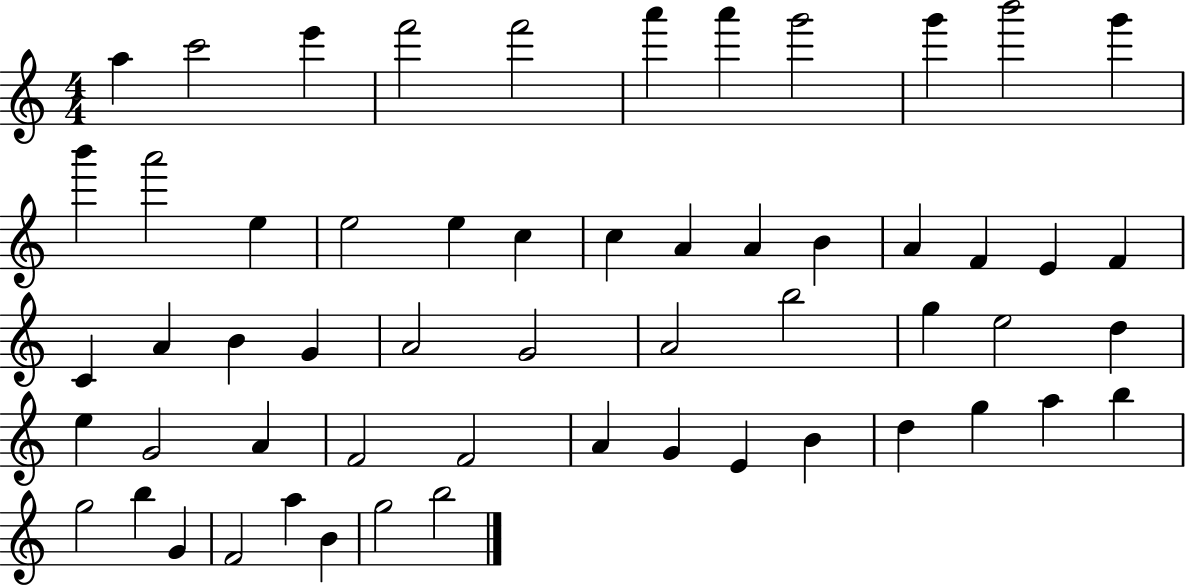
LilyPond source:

{
  \clef treble
  \numericTimeSignature
  \time 4/4
  \key c \major
  a''4 c'''2 e'''4 | f'''2 f'''2 | a'''4 a'''4 g'''2 | g'''4 b'''2 g'''4 | \break b'''4 a'''2 e''4 | e''2 e''4 c''4 | c''4 a'4 a'4 b'4 | a'4 f'4 e'4 f'4 | \break c'4 a'4 b'4 g'4 | a'2 g'2 | a'2 b''2 | g''4 e''2 d''4 | \break e''4 g'2 a'4 | f'2 f'2 | a'4 g'4 e'4 b'4 | d''4 g''4 a''4 b''4 | \break g''2 b''4 g'4 | f'2 a''4 b'4 | g''2 b''2 | \bar "|."
}